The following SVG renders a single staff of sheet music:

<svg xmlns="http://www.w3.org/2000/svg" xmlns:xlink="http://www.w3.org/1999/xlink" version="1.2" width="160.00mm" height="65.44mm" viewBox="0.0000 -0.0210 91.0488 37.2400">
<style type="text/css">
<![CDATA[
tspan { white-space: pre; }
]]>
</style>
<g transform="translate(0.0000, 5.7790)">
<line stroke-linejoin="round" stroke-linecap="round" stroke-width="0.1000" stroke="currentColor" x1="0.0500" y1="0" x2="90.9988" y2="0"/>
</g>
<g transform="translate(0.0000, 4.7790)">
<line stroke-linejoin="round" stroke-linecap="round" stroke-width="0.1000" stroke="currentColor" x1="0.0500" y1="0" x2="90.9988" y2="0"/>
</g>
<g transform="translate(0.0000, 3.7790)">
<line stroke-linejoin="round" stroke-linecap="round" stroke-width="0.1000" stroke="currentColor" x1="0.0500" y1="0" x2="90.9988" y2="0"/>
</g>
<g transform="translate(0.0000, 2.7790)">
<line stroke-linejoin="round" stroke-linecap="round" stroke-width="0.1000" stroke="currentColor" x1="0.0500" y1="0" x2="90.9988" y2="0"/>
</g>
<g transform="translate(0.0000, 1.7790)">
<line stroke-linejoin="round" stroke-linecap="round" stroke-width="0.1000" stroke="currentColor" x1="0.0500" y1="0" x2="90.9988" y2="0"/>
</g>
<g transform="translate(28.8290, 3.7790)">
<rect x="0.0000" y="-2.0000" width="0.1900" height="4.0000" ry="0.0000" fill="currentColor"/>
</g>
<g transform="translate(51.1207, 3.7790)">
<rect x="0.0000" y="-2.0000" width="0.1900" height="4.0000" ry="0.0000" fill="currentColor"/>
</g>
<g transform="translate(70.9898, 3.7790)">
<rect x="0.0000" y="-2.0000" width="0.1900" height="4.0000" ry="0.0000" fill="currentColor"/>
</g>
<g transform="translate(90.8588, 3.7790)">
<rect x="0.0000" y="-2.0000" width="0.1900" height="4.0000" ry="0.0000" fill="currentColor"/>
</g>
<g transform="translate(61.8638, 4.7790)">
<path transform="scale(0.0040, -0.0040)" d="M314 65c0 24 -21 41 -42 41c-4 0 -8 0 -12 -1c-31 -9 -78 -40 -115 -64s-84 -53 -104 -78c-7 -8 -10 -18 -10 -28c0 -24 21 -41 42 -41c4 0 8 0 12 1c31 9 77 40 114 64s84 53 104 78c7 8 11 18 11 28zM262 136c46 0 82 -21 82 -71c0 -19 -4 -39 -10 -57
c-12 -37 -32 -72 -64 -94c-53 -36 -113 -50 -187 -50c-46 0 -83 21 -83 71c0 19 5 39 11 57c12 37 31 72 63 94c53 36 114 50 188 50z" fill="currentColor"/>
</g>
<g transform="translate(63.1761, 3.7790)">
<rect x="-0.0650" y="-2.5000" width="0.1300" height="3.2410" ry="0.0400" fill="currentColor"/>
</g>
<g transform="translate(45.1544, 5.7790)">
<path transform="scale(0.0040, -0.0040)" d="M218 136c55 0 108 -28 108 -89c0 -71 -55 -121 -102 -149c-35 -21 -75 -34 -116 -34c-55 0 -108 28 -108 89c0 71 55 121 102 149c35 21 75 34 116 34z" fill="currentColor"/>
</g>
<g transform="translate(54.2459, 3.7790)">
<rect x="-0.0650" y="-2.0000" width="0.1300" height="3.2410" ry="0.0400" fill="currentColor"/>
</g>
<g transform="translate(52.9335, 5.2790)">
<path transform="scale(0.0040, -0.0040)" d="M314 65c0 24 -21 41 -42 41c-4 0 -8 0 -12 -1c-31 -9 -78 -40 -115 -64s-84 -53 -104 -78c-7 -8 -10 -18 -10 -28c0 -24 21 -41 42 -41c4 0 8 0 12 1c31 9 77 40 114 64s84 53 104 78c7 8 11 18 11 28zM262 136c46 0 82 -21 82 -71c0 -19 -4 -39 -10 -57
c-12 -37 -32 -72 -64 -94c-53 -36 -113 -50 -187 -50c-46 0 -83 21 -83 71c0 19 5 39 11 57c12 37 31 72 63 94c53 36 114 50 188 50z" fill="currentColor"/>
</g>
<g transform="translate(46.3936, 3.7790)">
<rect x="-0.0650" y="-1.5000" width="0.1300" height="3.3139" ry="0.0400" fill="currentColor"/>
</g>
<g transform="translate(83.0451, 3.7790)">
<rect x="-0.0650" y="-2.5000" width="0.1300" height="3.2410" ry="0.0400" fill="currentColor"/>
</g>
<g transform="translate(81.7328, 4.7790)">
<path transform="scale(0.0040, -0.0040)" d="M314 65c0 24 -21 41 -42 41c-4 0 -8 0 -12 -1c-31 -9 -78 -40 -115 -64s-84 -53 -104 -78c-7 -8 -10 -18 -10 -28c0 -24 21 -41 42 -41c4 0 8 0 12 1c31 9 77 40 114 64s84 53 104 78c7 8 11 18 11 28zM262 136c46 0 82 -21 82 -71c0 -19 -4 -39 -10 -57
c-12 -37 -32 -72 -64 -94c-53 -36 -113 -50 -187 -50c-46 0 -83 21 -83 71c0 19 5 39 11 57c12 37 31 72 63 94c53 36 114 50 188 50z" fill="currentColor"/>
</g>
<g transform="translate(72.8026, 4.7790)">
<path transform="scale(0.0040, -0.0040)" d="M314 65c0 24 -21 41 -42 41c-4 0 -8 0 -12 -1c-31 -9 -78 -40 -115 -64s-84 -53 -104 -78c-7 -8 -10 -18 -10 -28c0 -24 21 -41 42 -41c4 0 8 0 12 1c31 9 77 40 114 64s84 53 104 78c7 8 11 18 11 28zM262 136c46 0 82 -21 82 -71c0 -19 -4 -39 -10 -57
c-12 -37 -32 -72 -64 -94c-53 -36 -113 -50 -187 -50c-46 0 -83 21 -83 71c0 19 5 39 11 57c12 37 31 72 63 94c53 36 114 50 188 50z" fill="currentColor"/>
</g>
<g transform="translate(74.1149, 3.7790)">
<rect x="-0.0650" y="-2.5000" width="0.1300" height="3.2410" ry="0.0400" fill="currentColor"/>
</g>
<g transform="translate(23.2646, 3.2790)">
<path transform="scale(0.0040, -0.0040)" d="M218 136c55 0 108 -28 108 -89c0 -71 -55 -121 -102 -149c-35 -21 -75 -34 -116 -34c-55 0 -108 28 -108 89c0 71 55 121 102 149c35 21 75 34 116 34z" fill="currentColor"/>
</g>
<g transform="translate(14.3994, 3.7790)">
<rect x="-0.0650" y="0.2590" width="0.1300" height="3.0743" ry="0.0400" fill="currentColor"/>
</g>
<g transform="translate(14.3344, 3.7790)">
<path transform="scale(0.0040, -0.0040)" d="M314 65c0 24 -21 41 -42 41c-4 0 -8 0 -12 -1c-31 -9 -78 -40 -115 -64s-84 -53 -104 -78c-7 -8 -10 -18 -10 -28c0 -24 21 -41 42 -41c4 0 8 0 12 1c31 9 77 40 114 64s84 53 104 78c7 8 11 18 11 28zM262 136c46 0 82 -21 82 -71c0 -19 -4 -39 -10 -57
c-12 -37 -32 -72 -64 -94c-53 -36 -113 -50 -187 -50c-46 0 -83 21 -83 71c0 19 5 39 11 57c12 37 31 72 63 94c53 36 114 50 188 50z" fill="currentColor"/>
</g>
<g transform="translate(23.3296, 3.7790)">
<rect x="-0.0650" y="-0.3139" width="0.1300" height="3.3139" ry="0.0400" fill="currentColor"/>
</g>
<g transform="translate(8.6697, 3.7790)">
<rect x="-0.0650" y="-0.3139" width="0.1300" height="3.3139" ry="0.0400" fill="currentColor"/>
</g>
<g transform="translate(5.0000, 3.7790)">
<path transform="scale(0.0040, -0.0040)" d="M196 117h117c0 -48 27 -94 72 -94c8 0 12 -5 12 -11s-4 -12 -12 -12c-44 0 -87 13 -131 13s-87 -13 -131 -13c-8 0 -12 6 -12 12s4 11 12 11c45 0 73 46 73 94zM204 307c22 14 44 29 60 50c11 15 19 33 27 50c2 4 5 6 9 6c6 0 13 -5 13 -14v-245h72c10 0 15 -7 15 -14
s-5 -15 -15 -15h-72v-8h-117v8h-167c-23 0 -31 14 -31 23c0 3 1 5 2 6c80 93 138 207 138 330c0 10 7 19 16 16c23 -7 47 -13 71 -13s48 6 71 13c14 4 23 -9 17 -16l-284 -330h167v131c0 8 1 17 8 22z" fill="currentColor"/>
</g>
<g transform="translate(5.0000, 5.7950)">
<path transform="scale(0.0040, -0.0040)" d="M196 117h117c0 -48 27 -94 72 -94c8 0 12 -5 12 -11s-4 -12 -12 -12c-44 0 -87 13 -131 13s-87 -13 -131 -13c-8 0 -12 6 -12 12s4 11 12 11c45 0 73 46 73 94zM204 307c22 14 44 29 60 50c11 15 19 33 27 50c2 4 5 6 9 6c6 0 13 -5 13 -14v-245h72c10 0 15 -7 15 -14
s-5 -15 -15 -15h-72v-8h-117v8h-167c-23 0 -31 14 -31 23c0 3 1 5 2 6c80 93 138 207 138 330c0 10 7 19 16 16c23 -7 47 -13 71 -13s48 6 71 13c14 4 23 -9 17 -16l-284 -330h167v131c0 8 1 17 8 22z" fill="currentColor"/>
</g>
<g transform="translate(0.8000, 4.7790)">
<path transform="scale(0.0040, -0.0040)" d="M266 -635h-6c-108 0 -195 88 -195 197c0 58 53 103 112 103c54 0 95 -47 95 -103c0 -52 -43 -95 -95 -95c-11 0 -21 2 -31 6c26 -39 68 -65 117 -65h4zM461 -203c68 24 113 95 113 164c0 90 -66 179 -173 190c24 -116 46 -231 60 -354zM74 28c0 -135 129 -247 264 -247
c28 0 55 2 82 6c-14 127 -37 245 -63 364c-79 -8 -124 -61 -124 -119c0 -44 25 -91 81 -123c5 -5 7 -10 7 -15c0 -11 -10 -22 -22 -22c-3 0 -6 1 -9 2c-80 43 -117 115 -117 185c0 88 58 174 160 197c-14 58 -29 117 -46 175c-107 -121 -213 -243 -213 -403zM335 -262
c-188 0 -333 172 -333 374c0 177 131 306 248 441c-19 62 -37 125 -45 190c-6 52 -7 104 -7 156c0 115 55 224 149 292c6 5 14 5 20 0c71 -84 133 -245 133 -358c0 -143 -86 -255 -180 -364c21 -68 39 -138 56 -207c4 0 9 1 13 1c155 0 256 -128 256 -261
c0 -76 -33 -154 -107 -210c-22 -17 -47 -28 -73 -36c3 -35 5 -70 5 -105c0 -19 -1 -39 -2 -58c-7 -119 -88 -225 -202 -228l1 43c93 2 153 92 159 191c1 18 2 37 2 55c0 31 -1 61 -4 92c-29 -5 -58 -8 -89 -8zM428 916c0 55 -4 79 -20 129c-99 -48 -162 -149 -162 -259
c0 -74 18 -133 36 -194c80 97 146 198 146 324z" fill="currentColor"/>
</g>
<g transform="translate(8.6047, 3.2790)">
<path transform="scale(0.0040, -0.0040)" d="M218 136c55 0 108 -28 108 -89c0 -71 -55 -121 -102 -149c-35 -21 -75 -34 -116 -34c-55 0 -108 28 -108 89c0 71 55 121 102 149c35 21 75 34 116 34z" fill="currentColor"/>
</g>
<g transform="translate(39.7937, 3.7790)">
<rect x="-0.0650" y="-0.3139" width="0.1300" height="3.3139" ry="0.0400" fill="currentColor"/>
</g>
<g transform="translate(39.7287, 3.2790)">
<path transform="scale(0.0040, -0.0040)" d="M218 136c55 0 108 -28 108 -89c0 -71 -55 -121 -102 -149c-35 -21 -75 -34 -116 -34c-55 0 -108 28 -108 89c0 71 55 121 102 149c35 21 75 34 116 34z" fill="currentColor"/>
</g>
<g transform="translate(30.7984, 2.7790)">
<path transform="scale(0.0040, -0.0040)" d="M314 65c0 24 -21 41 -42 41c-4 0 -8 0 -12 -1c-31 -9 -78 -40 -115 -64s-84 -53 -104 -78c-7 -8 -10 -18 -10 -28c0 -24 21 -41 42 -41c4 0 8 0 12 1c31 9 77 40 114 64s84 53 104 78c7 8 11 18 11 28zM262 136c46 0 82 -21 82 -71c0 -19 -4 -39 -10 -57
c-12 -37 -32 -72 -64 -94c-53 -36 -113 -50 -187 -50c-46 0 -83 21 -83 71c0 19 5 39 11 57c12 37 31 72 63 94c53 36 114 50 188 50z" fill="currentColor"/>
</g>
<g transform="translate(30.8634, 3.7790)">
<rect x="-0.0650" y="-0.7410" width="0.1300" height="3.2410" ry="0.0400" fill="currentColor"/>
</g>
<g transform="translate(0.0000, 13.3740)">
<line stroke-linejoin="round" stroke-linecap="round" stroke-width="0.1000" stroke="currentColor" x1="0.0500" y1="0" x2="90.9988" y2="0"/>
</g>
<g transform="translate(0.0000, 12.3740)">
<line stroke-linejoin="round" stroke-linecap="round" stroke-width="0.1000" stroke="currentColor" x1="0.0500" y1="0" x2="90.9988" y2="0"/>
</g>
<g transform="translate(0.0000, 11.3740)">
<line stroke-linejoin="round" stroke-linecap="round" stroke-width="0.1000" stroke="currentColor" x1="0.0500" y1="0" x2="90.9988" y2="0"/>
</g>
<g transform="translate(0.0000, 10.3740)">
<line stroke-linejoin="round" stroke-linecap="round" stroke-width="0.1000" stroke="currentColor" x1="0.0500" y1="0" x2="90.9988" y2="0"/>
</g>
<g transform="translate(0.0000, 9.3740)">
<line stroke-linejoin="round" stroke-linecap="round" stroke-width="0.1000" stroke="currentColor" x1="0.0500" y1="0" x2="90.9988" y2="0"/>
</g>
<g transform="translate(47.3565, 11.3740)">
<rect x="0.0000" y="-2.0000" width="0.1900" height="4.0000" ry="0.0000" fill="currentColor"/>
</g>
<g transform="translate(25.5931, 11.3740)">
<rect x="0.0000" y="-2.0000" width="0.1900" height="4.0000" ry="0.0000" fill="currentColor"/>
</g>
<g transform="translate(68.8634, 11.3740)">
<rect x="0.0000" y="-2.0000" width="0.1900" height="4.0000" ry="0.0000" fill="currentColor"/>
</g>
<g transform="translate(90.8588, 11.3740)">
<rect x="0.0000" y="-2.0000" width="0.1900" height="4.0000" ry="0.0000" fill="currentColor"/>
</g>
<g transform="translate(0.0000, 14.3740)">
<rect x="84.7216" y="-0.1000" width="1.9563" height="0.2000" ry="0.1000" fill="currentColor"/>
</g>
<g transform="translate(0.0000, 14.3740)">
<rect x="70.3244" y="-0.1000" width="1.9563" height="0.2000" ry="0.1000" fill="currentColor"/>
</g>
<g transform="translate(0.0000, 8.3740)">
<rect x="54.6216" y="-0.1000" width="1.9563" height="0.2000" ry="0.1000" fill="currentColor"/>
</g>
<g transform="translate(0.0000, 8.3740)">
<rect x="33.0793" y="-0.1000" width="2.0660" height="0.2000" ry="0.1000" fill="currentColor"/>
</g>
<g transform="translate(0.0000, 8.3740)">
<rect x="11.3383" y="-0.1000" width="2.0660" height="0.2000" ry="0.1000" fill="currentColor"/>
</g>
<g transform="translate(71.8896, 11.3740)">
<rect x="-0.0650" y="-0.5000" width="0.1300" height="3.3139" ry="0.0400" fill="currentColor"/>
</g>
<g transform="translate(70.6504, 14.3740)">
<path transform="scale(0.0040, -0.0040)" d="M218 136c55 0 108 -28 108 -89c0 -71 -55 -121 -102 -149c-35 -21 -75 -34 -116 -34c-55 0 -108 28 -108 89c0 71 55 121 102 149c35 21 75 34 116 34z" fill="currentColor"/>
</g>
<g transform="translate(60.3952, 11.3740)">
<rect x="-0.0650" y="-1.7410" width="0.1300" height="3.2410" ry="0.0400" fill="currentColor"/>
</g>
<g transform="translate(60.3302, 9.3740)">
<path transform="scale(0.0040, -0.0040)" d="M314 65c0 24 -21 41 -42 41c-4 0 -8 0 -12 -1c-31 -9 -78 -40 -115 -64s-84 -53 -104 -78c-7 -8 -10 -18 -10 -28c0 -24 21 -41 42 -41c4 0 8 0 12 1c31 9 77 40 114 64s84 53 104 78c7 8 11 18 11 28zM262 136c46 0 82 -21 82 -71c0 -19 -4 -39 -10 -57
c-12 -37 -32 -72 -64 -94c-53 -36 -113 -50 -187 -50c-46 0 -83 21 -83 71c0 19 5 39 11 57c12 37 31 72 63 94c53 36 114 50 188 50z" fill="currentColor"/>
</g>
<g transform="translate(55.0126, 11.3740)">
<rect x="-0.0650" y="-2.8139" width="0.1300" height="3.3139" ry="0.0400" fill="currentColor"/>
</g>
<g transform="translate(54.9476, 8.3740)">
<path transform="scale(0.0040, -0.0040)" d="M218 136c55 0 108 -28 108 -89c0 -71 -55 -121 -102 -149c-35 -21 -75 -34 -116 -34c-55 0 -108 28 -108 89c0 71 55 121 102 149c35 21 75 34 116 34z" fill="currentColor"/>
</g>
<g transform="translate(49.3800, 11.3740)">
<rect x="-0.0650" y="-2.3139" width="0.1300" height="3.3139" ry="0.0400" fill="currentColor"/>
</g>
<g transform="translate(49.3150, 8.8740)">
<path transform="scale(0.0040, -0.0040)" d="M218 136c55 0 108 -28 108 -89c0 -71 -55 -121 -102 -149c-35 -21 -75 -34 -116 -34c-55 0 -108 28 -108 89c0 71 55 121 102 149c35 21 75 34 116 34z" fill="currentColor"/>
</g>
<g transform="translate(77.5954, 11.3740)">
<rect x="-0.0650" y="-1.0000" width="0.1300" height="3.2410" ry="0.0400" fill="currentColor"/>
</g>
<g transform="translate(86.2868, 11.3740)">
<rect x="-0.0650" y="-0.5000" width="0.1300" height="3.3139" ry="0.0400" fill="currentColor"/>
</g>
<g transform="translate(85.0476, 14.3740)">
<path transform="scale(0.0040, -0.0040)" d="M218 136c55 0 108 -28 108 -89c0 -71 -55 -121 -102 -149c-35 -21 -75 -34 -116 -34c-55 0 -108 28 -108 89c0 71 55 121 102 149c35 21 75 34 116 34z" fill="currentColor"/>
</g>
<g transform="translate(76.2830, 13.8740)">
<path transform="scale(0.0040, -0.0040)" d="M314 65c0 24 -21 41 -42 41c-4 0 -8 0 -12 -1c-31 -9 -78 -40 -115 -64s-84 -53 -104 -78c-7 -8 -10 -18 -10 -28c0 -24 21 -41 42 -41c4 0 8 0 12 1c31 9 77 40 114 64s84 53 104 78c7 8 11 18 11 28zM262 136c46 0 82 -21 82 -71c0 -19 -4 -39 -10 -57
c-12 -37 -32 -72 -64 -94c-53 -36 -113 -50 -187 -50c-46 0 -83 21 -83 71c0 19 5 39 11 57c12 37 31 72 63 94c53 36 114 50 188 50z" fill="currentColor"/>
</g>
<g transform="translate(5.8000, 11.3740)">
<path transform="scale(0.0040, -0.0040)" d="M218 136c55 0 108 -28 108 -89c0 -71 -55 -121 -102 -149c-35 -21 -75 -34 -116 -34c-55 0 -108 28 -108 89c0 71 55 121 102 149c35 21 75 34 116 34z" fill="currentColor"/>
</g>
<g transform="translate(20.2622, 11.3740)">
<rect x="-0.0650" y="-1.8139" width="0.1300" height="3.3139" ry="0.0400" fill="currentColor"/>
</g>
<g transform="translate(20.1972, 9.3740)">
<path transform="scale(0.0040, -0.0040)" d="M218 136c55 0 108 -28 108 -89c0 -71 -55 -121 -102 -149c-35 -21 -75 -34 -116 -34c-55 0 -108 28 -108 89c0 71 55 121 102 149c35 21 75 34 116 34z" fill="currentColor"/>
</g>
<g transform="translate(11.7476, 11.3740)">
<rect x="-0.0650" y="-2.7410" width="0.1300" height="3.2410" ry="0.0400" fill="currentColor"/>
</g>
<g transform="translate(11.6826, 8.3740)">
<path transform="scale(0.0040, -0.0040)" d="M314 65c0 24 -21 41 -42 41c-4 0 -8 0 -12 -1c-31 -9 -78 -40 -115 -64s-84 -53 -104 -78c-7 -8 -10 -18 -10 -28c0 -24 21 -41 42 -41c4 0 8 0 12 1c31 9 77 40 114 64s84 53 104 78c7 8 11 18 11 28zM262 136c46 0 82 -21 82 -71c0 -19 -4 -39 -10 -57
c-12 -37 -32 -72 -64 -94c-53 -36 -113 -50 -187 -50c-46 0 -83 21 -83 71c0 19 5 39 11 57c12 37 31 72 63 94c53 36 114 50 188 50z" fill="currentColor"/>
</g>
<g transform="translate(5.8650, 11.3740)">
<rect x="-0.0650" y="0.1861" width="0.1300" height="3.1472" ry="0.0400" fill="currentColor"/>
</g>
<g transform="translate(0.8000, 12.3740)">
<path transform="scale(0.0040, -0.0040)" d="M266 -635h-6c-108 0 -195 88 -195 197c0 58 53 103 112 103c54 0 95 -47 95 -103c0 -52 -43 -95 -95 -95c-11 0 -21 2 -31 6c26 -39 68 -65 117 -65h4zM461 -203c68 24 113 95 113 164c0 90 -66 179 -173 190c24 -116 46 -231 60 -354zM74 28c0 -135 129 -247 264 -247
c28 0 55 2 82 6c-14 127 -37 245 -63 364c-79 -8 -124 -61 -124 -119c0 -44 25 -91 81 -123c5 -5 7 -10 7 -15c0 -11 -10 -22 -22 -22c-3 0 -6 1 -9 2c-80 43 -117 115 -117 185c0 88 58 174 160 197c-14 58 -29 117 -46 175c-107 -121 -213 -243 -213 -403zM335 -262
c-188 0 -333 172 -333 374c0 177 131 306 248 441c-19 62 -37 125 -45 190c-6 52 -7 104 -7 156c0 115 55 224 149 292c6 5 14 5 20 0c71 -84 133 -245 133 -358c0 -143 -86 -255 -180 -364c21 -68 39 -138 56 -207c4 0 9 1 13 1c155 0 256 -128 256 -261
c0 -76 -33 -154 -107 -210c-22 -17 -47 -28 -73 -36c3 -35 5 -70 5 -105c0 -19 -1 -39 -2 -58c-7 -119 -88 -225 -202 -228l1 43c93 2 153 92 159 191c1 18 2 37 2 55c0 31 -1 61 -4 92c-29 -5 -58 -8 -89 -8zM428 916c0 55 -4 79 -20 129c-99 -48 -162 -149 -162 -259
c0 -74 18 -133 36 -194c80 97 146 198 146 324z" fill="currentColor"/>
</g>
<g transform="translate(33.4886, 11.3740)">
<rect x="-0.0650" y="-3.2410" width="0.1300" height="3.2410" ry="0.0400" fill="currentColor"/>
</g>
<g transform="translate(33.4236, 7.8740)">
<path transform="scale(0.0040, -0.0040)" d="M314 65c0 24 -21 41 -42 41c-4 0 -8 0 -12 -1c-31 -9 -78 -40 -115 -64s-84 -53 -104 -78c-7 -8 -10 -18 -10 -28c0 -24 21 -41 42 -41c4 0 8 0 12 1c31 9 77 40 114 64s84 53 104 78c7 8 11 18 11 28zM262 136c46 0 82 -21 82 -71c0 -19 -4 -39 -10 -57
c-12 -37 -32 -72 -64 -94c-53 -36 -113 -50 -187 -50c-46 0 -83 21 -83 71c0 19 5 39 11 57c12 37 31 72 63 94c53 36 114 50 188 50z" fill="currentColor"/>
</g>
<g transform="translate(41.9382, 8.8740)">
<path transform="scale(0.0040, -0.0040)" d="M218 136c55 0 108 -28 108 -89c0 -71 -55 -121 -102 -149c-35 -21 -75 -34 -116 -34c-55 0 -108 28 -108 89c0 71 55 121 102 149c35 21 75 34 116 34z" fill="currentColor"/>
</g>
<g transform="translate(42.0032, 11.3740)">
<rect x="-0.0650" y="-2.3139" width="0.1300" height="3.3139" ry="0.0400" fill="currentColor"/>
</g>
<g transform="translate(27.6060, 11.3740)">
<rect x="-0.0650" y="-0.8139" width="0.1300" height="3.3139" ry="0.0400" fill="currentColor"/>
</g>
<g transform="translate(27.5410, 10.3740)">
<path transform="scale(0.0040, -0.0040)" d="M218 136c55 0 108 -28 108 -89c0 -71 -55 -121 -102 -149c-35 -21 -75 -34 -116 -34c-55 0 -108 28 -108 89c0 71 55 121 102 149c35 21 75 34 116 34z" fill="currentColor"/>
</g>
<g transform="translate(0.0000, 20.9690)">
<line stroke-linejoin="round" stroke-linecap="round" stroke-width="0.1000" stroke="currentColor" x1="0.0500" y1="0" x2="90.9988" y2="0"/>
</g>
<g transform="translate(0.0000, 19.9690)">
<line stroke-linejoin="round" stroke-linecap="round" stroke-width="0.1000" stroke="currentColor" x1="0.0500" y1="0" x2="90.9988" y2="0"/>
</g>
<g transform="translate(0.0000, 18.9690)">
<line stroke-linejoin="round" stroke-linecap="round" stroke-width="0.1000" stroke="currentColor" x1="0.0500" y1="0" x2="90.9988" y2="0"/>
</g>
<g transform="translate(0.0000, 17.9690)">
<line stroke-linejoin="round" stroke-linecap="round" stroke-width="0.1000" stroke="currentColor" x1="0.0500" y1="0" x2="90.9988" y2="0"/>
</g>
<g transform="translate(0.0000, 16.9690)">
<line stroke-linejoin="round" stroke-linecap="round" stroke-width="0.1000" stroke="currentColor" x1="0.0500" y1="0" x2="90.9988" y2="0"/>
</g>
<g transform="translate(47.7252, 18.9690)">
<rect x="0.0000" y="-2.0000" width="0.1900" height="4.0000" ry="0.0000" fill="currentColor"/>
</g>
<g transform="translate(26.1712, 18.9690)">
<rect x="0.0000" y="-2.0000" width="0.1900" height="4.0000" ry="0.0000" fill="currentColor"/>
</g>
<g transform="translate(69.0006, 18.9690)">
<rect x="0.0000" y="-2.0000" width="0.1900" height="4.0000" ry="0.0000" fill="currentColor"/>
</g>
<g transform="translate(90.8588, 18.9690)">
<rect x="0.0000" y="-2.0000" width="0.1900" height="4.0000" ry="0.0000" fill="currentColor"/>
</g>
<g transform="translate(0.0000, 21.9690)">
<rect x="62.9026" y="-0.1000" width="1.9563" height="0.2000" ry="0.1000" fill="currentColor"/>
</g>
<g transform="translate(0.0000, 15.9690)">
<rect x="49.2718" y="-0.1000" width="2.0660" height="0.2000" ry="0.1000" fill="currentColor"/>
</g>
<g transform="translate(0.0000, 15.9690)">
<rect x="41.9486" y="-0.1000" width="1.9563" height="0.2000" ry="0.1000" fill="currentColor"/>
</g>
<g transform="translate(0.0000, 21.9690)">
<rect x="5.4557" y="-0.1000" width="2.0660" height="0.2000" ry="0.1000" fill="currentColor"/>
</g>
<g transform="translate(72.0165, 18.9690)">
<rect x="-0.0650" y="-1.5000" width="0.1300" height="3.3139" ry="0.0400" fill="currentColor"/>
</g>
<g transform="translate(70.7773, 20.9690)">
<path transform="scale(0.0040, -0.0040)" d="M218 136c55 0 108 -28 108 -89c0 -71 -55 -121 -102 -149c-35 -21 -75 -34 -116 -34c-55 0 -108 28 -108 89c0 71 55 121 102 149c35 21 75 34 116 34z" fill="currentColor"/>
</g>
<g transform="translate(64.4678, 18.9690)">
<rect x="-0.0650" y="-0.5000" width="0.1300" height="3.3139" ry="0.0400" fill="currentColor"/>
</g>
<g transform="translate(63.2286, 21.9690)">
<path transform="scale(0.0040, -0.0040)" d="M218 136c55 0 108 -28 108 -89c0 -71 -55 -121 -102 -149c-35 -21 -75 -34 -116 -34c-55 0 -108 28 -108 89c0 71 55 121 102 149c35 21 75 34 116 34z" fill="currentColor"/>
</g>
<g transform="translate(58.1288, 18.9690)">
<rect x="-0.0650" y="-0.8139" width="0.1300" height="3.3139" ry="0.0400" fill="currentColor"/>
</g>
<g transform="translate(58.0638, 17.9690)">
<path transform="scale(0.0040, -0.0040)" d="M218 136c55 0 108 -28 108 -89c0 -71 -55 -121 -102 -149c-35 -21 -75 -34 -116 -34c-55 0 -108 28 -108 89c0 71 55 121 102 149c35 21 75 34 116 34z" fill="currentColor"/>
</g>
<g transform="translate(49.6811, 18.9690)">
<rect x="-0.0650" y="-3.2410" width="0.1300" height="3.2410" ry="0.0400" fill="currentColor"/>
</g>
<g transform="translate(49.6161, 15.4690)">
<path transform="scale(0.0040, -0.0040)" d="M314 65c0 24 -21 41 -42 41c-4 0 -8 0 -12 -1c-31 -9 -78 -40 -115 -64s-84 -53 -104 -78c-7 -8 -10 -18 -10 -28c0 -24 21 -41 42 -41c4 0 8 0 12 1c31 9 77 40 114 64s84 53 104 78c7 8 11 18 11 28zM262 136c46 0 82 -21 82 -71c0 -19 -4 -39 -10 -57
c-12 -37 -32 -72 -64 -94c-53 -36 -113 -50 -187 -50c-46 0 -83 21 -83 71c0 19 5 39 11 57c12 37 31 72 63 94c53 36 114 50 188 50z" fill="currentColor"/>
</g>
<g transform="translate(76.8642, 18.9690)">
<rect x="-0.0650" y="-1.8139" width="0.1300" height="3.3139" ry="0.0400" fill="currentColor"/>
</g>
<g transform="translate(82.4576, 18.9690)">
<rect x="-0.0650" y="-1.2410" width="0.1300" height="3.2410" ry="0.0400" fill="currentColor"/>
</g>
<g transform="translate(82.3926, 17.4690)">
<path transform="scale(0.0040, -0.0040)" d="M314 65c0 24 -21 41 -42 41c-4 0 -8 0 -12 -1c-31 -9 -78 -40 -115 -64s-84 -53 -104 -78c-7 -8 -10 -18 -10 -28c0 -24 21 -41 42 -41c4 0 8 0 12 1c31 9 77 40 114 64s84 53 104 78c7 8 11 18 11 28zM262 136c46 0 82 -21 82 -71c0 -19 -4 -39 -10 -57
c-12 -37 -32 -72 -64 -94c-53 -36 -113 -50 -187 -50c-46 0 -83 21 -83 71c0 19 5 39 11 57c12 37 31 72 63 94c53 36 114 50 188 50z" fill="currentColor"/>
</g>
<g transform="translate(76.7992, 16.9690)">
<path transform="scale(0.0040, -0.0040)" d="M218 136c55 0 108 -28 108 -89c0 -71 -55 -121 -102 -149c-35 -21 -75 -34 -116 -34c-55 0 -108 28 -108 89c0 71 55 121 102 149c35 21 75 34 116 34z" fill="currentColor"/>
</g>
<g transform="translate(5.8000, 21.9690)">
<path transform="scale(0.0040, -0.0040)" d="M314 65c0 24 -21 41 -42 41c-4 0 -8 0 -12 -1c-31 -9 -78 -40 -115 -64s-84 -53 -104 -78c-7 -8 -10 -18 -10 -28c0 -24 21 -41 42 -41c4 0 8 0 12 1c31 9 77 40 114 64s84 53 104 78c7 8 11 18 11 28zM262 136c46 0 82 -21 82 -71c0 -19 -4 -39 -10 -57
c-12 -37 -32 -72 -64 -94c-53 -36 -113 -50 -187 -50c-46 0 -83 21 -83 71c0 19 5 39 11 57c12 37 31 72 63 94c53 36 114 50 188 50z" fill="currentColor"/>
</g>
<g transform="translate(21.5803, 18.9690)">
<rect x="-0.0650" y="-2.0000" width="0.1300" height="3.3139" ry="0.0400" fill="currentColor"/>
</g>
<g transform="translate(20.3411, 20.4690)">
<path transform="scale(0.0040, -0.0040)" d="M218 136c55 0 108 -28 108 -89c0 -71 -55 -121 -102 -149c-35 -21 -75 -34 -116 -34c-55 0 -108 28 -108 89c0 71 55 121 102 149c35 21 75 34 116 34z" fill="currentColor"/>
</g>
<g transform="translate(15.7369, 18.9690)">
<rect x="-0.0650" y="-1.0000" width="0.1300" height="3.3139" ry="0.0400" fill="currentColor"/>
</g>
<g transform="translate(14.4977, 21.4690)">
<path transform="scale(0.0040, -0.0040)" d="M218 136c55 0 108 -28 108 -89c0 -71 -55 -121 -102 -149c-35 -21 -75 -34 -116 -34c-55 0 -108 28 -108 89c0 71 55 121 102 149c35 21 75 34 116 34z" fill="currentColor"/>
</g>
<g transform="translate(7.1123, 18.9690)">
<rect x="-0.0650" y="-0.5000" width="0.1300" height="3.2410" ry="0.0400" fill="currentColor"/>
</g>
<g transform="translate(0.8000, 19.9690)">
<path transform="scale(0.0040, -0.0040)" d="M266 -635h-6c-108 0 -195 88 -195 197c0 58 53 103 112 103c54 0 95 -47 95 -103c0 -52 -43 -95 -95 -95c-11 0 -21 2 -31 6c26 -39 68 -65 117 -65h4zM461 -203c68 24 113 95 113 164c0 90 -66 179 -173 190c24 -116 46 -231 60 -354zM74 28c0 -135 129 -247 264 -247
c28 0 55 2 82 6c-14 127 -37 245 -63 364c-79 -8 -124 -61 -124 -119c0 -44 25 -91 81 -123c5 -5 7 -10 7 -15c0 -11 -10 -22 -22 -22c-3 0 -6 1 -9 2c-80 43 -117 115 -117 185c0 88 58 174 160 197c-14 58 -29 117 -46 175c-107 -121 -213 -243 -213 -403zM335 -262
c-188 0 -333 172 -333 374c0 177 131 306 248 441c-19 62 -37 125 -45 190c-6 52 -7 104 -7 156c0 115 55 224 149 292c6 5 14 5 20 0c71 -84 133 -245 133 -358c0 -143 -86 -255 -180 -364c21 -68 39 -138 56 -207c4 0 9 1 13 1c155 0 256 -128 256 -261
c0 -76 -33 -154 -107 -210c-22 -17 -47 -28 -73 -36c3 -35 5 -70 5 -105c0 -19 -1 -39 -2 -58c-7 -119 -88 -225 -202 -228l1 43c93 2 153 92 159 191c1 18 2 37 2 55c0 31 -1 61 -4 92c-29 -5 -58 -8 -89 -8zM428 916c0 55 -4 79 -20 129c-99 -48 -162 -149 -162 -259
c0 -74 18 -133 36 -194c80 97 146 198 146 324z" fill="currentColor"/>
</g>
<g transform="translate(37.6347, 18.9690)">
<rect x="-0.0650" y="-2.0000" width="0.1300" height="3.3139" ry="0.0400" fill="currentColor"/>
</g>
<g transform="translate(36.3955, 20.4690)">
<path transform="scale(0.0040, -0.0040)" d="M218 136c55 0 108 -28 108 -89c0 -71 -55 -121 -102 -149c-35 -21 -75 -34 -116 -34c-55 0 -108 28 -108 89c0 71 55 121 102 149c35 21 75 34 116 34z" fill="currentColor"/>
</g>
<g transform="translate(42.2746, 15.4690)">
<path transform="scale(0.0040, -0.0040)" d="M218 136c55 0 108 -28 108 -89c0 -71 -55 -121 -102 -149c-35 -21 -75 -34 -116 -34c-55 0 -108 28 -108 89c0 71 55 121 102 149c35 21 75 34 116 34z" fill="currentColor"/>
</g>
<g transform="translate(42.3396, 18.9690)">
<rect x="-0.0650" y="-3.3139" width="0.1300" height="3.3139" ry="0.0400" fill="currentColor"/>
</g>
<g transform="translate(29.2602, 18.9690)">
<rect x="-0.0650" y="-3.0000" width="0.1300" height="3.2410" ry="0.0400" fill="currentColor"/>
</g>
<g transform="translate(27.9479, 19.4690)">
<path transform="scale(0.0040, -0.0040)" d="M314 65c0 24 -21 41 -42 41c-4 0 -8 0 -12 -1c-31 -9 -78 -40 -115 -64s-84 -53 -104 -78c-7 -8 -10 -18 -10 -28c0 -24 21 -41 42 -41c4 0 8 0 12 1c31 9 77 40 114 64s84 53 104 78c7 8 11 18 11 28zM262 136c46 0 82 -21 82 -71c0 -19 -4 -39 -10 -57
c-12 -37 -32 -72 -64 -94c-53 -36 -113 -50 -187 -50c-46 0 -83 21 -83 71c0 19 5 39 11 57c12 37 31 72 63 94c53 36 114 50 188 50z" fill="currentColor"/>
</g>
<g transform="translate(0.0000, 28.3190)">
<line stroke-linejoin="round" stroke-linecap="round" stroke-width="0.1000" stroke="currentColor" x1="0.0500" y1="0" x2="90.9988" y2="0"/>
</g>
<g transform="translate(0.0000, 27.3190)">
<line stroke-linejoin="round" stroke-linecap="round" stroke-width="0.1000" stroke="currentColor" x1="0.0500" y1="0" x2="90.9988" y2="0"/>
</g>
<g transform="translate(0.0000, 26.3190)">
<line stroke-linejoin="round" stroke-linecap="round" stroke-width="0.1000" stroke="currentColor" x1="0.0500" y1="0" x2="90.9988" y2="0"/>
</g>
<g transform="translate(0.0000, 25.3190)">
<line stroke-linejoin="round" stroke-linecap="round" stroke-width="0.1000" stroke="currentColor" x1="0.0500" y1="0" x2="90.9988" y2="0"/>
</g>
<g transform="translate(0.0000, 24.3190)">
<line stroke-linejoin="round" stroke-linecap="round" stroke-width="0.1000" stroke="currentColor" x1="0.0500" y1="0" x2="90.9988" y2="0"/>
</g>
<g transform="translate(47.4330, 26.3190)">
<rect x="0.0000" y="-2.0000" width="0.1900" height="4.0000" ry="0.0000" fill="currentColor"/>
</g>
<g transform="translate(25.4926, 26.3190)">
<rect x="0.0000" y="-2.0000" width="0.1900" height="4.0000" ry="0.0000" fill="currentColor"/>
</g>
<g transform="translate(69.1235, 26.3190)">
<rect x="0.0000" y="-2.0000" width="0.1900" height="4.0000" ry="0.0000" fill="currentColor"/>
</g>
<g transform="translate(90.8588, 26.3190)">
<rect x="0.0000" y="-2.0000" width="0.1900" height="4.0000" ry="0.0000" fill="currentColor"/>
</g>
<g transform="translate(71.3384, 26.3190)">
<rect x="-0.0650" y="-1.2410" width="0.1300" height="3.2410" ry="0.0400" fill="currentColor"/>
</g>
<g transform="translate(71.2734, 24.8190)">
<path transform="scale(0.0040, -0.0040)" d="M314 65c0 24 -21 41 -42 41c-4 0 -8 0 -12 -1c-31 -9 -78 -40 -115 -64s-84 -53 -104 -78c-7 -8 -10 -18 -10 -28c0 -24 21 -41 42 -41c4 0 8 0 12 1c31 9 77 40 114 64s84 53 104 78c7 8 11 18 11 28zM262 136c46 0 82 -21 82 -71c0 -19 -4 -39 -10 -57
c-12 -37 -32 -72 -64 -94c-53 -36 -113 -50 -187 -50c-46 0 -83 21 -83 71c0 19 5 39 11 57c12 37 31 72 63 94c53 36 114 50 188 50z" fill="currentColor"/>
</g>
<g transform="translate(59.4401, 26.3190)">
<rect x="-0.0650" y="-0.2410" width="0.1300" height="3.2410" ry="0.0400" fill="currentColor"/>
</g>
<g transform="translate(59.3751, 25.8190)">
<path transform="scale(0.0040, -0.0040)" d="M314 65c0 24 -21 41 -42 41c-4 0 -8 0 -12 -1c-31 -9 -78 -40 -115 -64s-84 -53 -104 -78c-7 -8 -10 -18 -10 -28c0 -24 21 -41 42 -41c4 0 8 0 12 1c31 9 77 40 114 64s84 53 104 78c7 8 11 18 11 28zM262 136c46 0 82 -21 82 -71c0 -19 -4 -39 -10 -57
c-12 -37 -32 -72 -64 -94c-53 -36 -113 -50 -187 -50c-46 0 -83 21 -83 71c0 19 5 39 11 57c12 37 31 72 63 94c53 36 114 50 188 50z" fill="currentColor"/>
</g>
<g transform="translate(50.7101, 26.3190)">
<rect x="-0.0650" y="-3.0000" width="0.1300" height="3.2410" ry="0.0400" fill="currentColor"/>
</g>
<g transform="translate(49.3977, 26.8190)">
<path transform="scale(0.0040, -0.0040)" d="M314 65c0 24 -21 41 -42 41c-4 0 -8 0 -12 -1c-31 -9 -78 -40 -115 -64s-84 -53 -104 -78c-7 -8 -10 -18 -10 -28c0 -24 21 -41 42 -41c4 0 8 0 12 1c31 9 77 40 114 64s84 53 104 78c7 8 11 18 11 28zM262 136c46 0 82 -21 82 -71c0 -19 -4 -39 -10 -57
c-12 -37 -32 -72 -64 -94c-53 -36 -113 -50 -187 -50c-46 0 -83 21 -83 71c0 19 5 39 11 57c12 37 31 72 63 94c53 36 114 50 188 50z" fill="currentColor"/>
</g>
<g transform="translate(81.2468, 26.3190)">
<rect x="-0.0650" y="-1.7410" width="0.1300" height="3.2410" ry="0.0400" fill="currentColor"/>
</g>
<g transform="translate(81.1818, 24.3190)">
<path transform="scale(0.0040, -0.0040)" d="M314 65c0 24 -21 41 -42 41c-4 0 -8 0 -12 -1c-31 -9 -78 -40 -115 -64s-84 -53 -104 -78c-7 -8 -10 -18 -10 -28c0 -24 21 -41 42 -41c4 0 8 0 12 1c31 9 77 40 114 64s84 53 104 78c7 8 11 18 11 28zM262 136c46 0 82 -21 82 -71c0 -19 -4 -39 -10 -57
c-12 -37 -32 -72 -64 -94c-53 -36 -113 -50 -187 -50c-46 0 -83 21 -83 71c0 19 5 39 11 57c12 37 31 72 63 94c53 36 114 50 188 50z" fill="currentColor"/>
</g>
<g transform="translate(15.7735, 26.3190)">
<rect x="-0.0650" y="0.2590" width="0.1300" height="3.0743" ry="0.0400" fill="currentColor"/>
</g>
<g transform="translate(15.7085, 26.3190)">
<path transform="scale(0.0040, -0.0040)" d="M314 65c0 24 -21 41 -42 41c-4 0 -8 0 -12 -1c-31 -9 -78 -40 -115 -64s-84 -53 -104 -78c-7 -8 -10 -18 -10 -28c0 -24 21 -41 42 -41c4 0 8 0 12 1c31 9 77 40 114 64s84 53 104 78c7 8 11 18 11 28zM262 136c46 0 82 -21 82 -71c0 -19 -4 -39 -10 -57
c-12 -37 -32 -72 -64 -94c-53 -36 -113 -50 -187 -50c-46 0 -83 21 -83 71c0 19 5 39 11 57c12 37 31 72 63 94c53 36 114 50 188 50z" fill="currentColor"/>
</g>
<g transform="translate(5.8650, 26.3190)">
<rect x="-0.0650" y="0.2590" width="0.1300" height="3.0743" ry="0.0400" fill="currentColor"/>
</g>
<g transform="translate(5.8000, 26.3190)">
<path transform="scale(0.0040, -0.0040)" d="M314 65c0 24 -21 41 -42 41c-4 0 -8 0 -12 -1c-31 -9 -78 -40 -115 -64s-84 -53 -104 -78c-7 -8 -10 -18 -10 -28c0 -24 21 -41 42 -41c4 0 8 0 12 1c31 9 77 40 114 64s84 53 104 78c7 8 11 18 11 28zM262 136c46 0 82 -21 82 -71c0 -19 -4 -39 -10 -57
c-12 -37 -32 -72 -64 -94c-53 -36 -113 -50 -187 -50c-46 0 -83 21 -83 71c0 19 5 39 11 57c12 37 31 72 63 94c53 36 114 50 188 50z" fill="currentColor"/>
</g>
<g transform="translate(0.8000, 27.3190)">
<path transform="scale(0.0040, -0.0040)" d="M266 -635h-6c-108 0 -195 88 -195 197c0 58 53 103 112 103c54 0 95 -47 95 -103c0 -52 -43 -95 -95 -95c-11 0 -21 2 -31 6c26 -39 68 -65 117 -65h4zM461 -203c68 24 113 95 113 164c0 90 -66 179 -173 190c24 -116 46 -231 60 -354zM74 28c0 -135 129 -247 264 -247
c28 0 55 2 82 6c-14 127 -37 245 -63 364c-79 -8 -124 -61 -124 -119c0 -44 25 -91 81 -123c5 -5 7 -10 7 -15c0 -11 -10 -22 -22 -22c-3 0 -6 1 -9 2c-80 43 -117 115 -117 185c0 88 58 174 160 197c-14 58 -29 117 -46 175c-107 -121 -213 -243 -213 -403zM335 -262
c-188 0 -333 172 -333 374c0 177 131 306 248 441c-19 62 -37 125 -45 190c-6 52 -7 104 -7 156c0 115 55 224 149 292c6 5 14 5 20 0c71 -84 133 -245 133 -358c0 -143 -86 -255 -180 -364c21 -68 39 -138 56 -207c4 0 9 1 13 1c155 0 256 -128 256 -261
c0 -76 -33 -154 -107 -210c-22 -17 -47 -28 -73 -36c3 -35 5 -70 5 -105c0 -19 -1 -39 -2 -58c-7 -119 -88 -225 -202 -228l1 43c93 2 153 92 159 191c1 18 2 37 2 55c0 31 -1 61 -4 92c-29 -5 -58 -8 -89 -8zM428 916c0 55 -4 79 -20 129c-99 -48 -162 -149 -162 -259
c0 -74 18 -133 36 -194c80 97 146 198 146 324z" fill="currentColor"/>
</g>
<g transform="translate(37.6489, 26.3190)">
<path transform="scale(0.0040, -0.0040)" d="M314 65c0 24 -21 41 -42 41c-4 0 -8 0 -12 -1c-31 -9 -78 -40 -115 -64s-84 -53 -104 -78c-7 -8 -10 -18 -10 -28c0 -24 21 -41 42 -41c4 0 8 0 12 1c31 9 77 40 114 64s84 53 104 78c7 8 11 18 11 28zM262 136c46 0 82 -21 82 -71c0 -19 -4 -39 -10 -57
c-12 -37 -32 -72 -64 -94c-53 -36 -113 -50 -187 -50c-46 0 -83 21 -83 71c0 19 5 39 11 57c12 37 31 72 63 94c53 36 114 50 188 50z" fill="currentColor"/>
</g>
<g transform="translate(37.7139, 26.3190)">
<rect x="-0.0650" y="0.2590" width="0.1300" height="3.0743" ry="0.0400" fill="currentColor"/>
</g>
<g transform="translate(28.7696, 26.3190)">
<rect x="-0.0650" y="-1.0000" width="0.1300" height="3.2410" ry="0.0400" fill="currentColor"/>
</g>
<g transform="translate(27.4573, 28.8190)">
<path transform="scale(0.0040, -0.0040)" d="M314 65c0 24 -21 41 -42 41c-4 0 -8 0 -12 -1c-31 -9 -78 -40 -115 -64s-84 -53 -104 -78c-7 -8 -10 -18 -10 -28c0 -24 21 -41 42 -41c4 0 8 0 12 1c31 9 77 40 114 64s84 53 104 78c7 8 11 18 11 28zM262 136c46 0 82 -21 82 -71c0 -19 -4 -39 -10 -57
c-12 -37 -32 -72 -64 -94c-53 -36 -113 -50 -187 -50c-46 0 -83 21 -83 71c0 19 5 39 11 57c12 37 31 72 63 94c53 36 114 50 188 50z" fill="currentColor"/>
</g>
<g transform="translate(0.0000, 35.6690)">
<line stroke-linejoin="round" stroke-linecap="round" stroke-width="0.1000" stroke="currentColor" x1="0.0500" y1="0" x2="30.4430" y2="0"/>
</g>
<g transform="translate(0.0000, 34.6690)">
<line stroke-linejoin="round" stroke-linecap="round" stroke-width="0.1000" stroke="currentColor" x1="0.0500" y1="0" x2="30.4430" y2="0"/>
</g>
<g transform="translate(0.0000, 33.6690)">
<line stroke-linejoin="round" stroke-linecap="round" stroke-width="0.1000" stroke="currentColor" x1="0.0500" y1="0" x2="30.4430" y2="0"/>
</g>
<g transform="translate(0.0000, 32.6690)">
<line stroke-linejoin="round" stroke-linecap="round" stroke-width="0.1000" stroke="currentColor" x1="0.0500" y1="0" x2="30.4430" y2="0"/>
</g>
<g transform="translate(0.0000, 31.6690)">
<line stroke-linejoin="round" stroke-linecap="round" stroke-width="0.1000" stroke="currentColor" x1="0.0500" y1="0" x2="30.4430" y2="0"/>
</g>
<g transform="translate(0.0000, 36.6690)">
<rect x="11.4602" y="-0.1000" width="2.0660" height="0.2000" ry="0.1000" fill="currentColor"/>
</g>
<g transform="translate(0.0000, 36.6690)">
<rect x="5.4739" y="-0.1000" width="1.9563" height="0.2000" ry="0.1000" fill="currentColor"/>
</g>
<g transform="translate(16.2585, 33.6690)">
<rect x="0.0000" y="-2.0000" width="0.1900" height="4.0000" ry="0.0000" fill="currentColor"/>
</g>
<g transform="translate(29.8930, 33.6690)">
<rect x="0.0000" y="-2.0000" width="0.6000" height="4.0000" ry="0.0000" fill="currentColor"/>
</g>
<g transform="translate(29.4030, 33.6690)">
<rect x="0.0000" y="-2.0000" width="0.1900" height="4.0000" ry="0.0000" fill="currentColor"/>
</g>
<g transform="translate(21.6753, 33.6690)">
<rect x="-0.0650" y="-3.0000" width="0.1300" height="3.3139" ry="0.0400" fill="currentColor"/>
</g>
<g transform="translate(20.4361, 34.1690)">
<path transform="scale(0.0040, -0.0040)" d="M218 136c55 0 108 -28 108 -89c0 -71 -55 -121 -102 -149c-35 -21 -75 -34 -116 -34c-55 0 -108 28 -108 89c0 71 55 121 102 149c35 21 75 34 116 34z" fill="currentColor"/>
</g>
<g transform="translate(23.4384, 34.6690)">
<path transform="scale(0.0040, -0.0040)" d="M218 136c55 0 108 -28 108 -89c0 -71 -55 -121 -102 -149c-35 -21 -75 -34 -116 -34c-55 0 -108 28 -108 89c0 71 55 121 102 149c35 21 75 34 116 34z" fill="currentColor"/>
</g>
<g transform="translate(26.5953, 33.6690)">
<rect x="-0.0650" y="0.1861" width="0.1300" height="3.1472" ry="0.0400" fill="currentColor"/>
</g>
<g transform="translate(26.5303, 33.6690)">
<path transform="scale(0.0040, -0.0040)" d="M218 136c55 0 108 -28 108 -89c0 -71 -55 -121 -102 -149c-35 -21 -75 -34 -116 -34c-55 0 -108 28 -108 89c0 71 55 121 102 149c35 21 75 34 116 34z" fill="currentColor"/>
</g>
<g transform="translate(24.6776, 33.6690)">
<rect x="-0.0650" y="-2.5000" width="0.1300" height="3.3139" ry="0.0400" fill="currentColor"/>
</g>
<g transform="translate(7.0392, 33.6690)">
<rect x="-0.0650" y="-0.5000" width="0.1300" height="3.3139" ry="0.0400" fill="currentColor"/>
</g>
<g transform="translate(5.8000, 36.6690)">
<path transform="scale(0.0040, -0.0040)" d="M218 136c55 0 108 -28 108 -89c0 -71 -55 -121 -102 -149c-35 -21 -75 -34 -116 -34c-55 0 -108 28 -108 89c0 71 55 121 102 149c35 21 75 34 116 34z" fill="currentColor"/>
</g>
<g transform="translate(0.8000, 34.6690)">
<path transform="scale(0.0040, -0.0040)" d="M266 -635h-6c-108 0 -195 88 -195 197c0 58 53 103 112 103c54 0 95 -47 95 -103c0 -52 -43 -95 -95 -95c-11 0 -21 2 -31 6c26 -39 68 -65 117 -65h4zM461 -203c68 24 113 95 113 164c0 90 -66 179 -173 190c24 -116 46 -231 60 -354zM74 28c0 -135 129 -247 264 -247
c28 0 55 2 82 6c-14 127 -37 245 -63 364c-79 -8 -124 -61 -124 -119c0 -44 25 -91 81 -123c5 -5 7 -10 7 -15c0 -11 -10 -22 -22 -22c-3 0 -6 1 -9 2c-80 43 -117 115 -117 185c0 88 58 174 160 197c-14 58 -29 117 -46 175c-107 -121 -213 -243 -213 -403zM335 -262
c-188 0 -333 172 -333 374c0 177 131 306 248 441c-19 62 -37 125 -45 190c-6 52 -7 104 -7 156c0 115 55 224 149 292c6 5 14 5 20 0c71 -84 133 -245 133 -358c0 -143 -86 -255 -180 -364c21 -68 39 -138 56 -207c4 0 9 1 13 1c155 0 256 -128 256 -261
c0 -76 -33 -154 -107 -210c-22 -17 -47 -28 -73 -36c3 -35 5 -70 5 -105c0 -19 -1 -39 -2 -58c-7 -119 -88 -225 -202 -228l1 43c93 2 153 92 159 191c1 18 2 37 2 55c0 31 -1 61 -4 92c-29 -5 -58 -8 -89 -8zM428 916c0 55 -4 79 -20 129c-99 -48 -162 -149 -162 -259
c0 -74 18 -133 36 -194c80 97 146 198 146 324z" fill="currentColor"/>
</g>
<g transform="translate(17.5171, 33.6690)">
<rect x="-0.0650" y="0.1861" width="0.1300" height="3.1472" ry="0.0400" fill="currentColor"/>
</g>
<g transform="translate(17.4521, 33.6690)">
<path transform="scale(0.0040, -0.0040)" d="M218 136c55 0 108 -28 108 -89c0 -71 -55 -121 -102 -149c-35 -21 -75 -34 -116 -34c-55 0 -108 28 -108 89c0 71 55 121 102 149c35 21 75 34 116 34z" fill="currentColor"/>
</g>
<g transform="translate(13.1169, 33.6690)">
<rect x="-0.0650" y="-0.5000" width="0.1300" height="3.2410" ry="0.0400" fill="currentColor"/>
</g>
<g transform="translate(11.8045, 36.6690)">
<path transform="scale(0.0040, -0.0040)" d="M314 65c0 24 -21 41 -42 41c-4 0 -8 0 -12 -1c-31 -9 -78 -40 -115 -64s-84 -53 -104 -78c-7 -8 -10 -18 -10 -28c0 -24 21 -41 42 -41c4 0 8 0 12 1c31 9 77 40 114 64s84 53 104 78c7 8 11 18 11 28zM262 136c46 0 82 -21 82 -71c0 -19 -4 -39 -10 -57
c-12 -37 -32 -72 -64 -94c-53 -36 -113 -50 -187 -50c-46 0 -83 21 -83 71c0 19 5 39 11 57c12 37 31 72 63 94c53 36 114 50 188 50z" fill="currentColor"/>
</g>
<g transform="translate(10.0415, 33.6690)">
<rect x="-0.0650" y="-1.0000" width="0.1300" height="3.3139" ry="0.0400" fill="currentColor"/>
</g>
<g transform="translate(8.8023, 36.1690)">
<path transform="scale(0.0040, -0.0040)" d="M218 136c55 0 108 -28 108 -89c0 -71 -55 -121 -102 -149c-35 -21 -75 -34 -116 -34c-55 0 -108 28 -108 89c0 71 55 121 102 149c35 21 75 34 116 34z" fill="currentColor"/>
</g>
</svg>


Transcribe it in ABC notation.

X:1
T:
M:4/4
L:1/8
K:C
c2 B4 c2 | d4 c2 E2 | F4 G4 | G4 G4 |
B2 a4 f2 | d2 b4 g2 | g2 a2 f4 | C2 D4 C2 |
C4 D2 F2 | A4 F2 b2 | b4 d2 C2 | E2 f2 e4 |
B4 B4 | D4 B4 | A4 c4 | e4 f4 |
C2 D2 C4 | B2 A2 G2 B2 |]